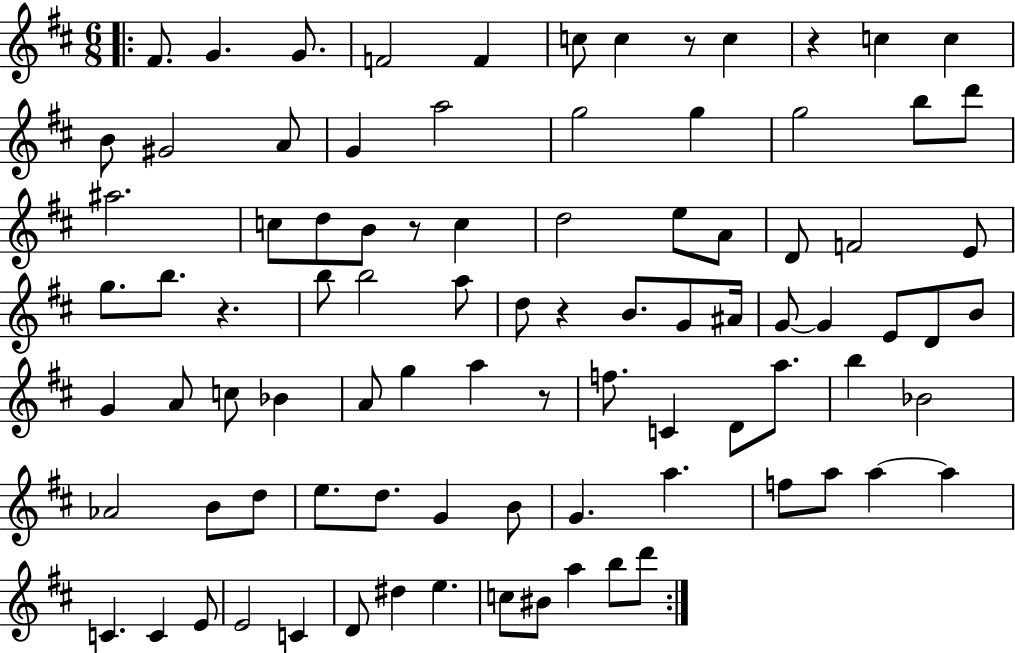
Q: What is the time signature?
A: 6/8